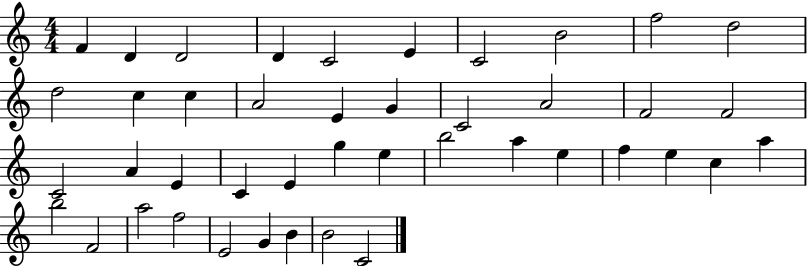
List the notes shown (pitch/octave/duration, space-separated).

F4/q D4/q D4/h D4/q C4/h E4/q C4/h B4/h F5/h D5/h D5/h C5/q C5/q A4/h E4/q G4/q C4/h A4/h F4/h F4/h C4/h A4/q E4/q C4/q E4/q G5/q E5/q B5/h A5/q E5/q F5/q E5/q C5/q A5/q B5/h F4/h A5/h F5/h E4/h G4/q B4/q B4/h C4/h